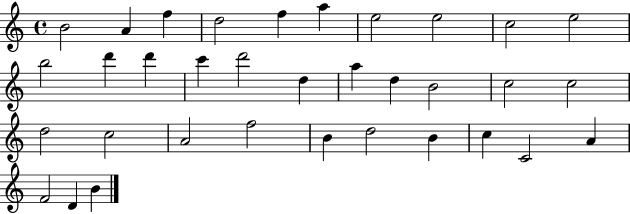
B4/h A4/q F5/q D5/h F5/q A5/q E5/h E5/h C5/h E5/h B5/h D6/q D6/q C6/q D6/h D5/q A5/q D5/q B4/h C5/h C5/h D5/h C5/h A4/h F5/h B4/q D5/h B4/q C5/q C4/h A4/q F4/h D4/q B4/q